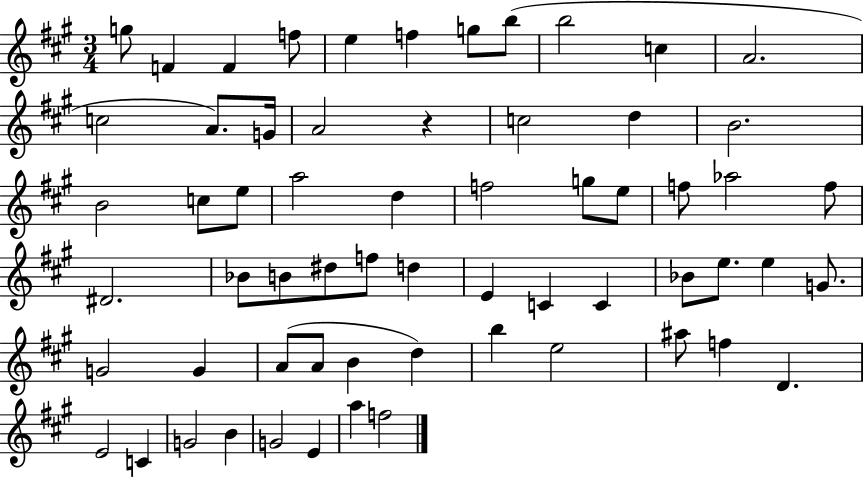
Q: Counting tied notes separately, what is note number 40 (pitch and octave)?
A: E5